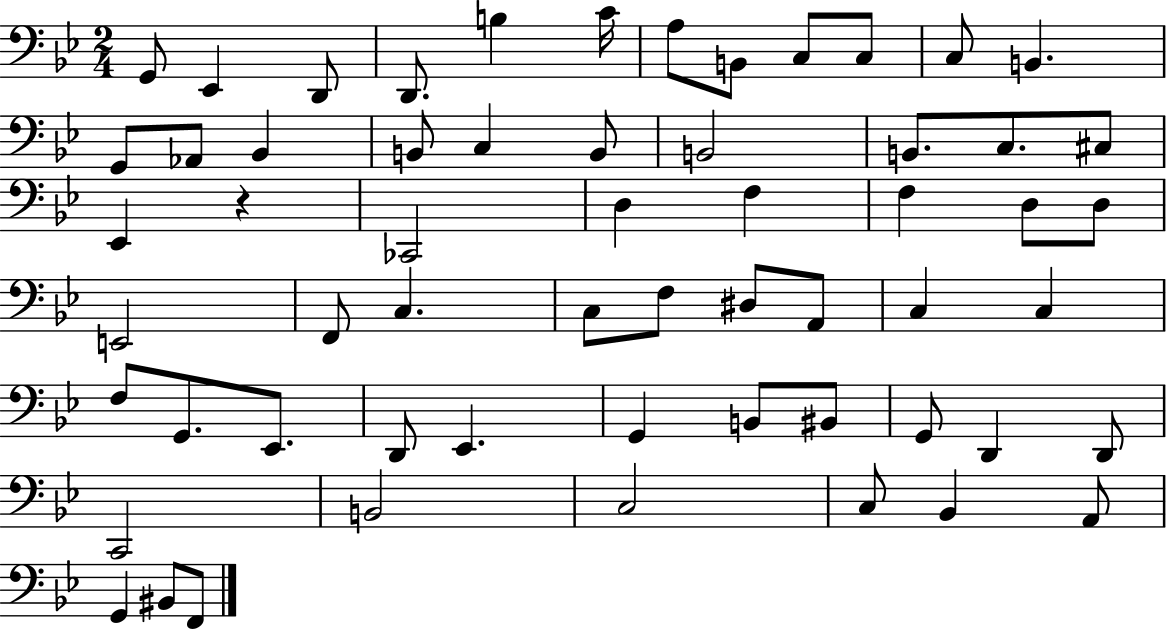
{
  \clef bass
  \numericTimeSignature
  \time 2/4
  \key bes \major
  g,8 ees,4 d,8 | d,8. b4 c'16 | a8 b,8 c8 c8 | c8 b,4. | \break g,8 aes,8 bes,4 | b,8 c4 b,8 | b,2 | b,8. c8. cis8 | \break ees,4 r4 | ces,2 | d4 f4 | f4 d8 d8 | \break e,2 | f,8 c4. | c8 f8 dis8 a,8 | c4 c4 | \break f8 g,8. ees,8. | d,8 ees,4. | g,4 b,8 bis,8 | g,8 d,4 d,8 | \break c,2 | b,2 | c2 | c8 bes,4 a,8 | \break g,4 bis,8 f,8 | \bar "|."
}